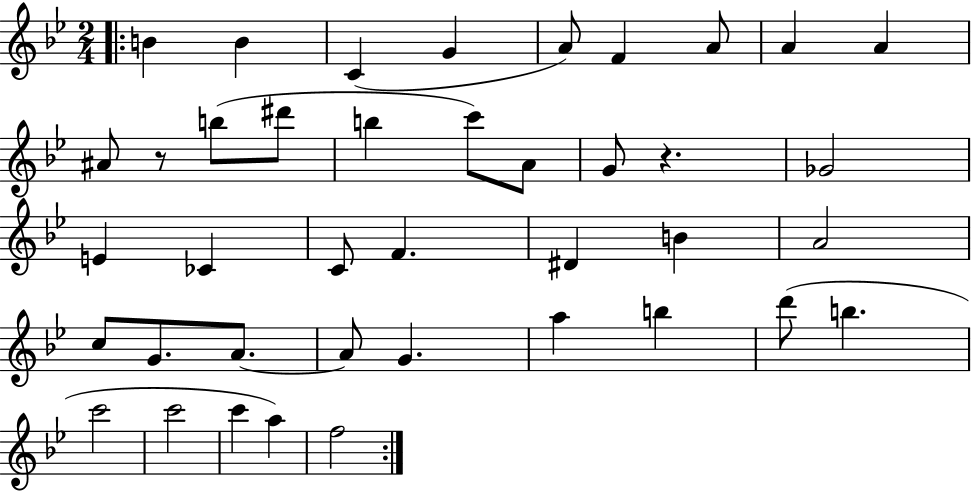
{
  \clef treble
  \numericTimeSignature
  \time 2/4
  \key bes \major
  \repeat volta 2 { \bar ".|:" b'4 b'4 | c'4( g'4 | a'8) f'4 a'8 | a'4 a'4 | \break ais'8 r8 b''8( dis'''8 | b''4 c'''8) a'8 | g'8 r4. | ges'2 | \break e'4 ces'4 | c'8 f'4. | dis'4 b'4 | a'2 | \break c''8 g'8. a'8.~ | a'8 g'4. | a''4 b''4 | d'''8( b''4. | \break c'''2 | c'''2 | c'''4 a''4) | f''2 | \break }
}